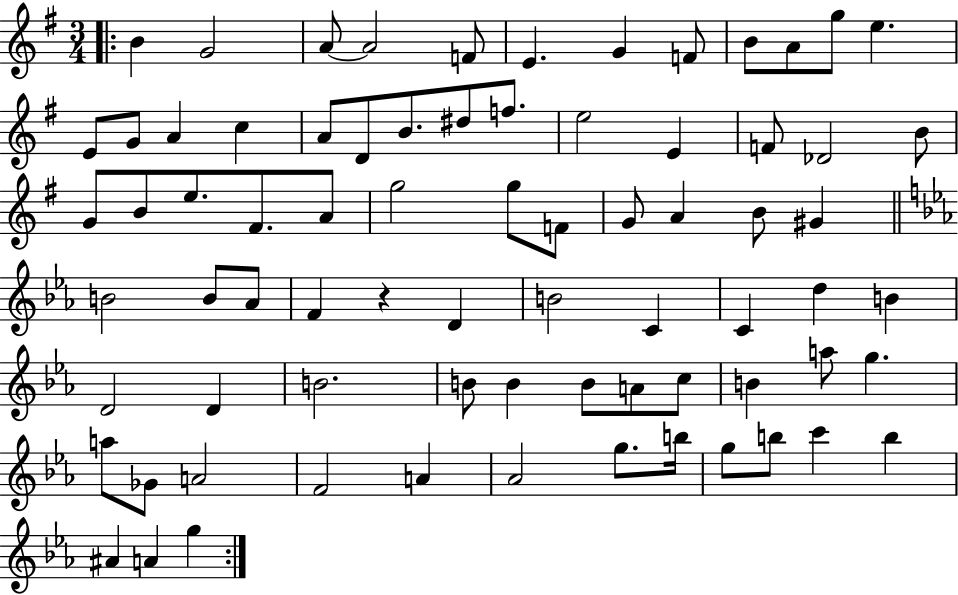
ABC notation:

X:1
T:
M:3/4
L:1/8
K:G
|: B2 G4 | A- A4 =F | E3 G2 =F | B A g e3 |
E G A2 c2 | A D B3/2 ^d =f3/2 | e4 E2 | =F _D4 B |
G B e3/2 F3/2 A | g4 g =F | G A2 B ^G2 ||
K:Cm
=B4 =B A | F2 z2 D2 | =B4 C2 | C2 d2 =B2 |
D4 D2 | =B6 | =B =B2 =B =A c | =B2 =a g3 |
=a _G =A4 | F4 =A2 | A4 g3/2 =b/2 | g =b c'2 =b2 |
^A2 =A2 g2 :|